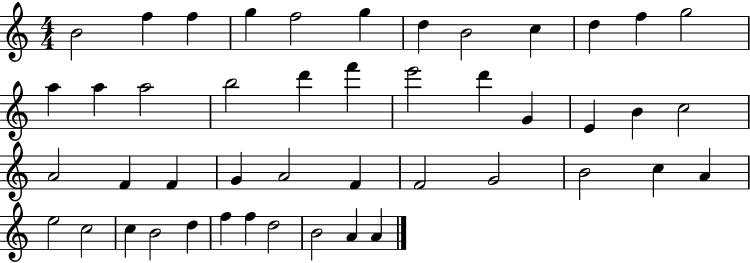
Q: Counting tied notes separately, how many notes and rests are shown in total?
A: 46